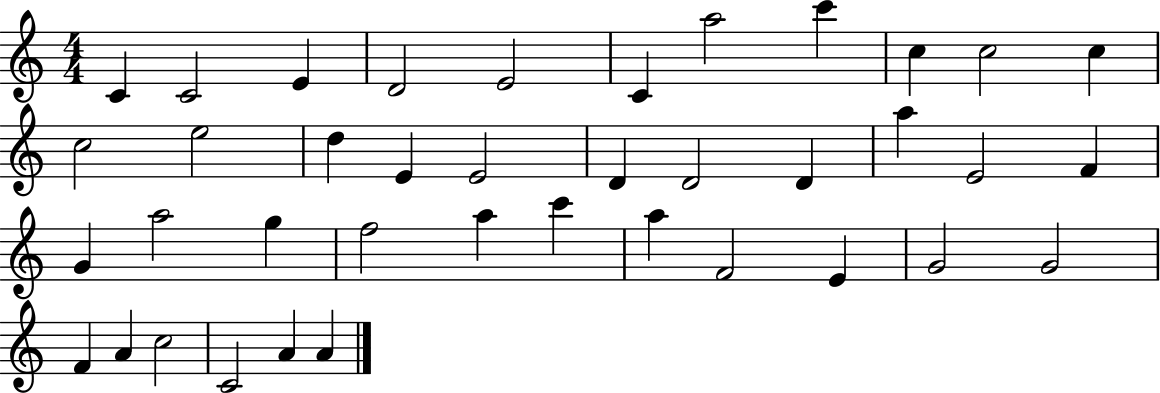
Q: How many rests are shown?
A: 0